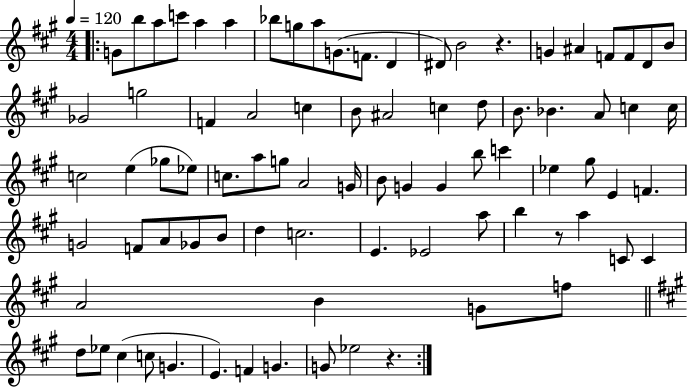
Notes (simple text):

G4/e B5/e A5/e C6/e A5/q A5/q Bb5/e G5/e A5/e G4/e. F4/e. D4/q D#4/e B4/h R/q. G4/q A#4/q F4/e F4/e D4/e B4/e Gb4/h G5/h F4/q A4/h C5/q B4/e A#4/h C5/q D5/e B4/e. Bb4/q. A4/e C5/q C5/s C5/h E5/q Gb5/e Eb5/e C5/e. A5/e G5/e A4/h G4/s B4/e G4/q G4/q B5/e C6/q Eb5/q G#5/e E4/q F4/q. G4/h F4/e A4/e Gb4/e B4/e D5/q C5/h. E4/q. Eb4/h A5/e B5/q R/e A5/q C4/e C4/q A4/h B4/q G4/e F5/e D5/e Eb5/e C#5/q C5/e G4/q. E4/q. F4/q G4/q. G4/e Eb5/h R/q.